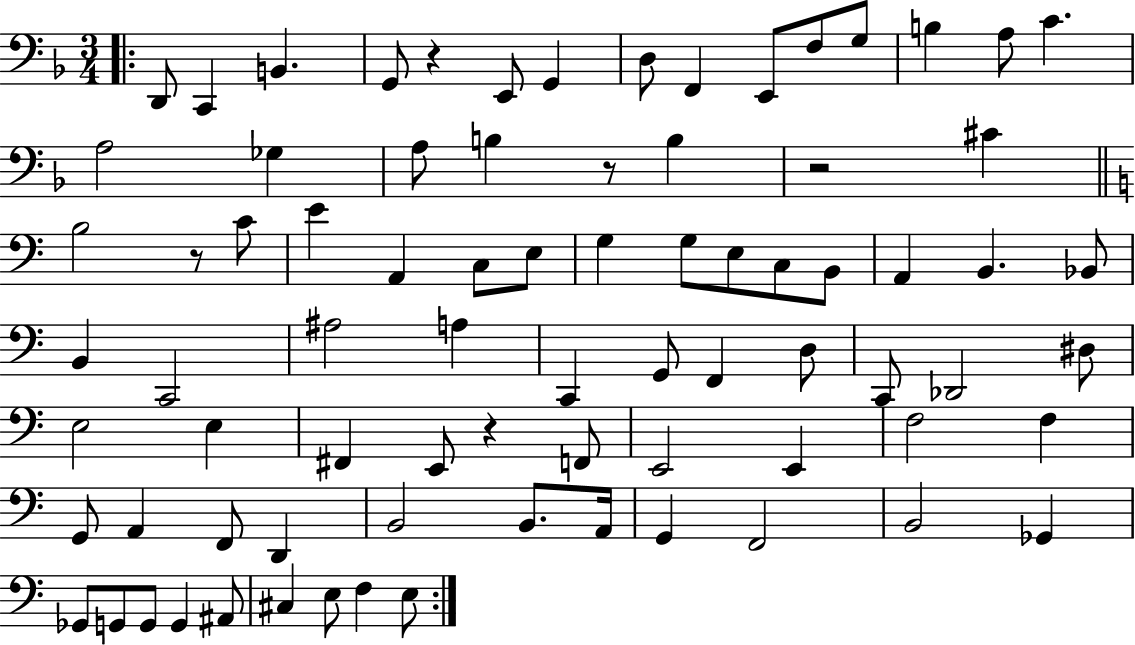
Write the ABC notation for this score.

X:1
T:
M:3/4
L:1/8
K:F clef=bass
|: D,, C,,2 =B,,3 | G,, z2 E,, G,,2 | D, F,,2 E,, F, G, | =B,2 A, C3 |
A,4 _G,2 | A, =B,2 z =B,2 | z4 ^C2 ||
K:C clef=bass
B,4 z C | E2 A,,2 C, E, | G,2 G, E, C, B,, | A,,2 B,,3 _B,, |
B,,2 C,,4 | ^A,4 =A,2 | C,,2 G,, F,,2 D, | C,, _D,,4 ^D, |
E,4 E,2 | ^F,,2 E,, z2 =F,, | E,,4 E,,2 | F,4 F,2 |
G,, A,,2 F,, D,,2 | B,,4 B,,3/2 A,,/2 | G,,2 F,,4 | B,,4 _G,,2 |
_G,, =G,, =G,, =G,,2 ^A,, | ^C,2 E, F,2 E, :|